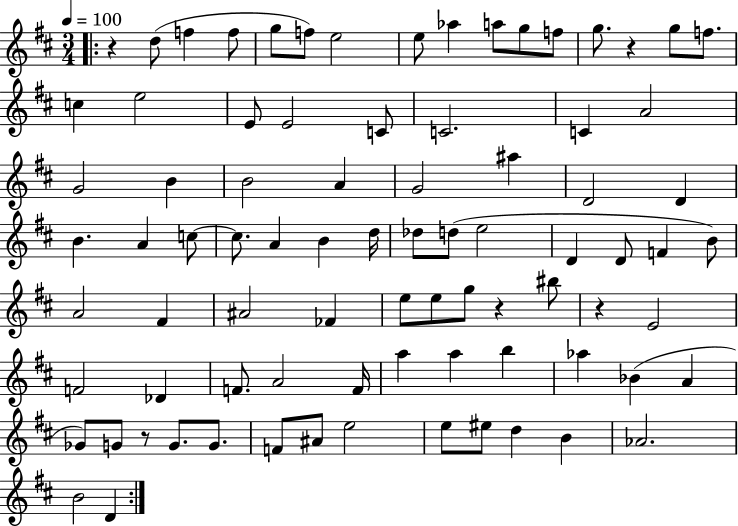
R/q D5/e F5/q F5/e G5/e F5/e E5/h E5/e Ab5/q A5/e G5/e F5/e G5/e. R/q G5/e F5/e. C5/q E5/h E4/e E4/h C4/e C4/h. C4/q A4/h G4/h B4/q B4/h A4/q G4/h A#5/q D4/h D4/q B4/q. A4/q C5/e C5/e. A4/q B4/q D5/s Db5/e D5/e E5/h D4/q D4/e F4/q B4/e A4/h F#4/q A#4/h Fb4/q E5/e E5/e G5/e R/q B#5/e R/q E4/h F4/h Db4/q F4/e. A4/h F4/s A5/q A5/q B5/q Ab5/q Bb4/q A4/q Gb4/e G4/e R/e G4/e. G4/e. F4/e A#4/e E5/h E5/e E#5/e D5/q B4/q Ab4/h. B4/h D4/q